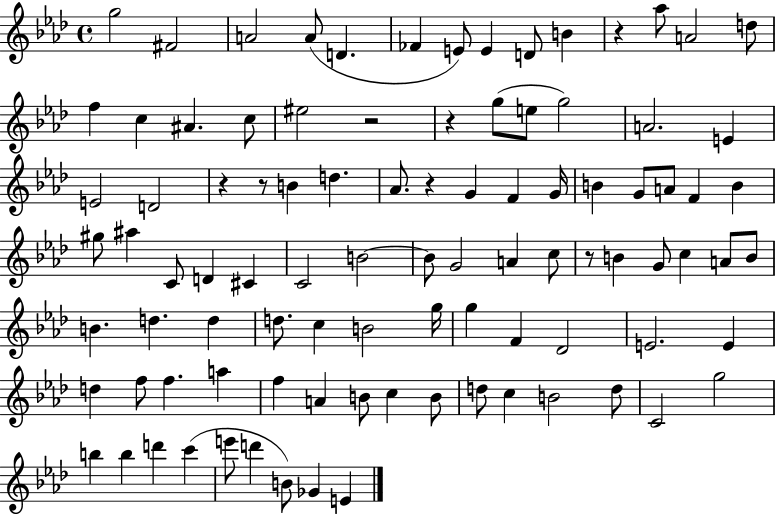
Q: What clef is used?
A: treble